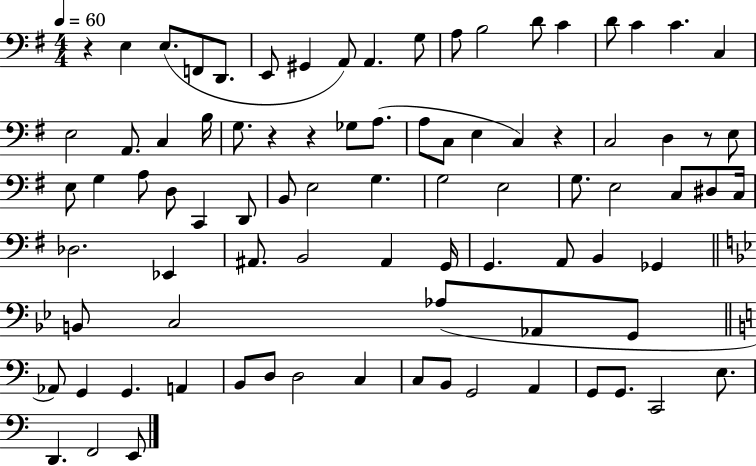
X:1
T:
M:4/4
L:1/8
Q:1/4=60
K:G clef=bass
z2 E,2 (E,3/2 =F,, D,,3/2 | E,, ^G,,2 A,,) A,,3 =G, | A, B,4 D C2 | D C2 C3 C,2 |
E,4 A,,3/2 C,2 B,/2 | G,3/2 z2 z2 _G, (A,3/2 | A, C, E,2 C,2) z2 | C,4 D,2 z E, |
E, G,2 A, D, C,,2 D,, | B,, E,4 G,3 | G,4 E,4 | G,3/2 E,4 C, ^D, C,/2 |
_D,6 _E,,2 | ^A,,3/2 B,,4 ^A,,2 G,,/2 | G,,3 A,, B,,2 _G,,2 ||
K:Bb clef=bass
=B,, C,4 (_A, _A,, G,, ||
K:C clef=bass
_A,,) G,,2 G,,3 =A,,2 | B,, D, D,4 C,2 | C, B,, G,,4 A,,2 | G,, G,,3/2 C,,4 E,3/2 |
D,,3 F,,4 E,, |]